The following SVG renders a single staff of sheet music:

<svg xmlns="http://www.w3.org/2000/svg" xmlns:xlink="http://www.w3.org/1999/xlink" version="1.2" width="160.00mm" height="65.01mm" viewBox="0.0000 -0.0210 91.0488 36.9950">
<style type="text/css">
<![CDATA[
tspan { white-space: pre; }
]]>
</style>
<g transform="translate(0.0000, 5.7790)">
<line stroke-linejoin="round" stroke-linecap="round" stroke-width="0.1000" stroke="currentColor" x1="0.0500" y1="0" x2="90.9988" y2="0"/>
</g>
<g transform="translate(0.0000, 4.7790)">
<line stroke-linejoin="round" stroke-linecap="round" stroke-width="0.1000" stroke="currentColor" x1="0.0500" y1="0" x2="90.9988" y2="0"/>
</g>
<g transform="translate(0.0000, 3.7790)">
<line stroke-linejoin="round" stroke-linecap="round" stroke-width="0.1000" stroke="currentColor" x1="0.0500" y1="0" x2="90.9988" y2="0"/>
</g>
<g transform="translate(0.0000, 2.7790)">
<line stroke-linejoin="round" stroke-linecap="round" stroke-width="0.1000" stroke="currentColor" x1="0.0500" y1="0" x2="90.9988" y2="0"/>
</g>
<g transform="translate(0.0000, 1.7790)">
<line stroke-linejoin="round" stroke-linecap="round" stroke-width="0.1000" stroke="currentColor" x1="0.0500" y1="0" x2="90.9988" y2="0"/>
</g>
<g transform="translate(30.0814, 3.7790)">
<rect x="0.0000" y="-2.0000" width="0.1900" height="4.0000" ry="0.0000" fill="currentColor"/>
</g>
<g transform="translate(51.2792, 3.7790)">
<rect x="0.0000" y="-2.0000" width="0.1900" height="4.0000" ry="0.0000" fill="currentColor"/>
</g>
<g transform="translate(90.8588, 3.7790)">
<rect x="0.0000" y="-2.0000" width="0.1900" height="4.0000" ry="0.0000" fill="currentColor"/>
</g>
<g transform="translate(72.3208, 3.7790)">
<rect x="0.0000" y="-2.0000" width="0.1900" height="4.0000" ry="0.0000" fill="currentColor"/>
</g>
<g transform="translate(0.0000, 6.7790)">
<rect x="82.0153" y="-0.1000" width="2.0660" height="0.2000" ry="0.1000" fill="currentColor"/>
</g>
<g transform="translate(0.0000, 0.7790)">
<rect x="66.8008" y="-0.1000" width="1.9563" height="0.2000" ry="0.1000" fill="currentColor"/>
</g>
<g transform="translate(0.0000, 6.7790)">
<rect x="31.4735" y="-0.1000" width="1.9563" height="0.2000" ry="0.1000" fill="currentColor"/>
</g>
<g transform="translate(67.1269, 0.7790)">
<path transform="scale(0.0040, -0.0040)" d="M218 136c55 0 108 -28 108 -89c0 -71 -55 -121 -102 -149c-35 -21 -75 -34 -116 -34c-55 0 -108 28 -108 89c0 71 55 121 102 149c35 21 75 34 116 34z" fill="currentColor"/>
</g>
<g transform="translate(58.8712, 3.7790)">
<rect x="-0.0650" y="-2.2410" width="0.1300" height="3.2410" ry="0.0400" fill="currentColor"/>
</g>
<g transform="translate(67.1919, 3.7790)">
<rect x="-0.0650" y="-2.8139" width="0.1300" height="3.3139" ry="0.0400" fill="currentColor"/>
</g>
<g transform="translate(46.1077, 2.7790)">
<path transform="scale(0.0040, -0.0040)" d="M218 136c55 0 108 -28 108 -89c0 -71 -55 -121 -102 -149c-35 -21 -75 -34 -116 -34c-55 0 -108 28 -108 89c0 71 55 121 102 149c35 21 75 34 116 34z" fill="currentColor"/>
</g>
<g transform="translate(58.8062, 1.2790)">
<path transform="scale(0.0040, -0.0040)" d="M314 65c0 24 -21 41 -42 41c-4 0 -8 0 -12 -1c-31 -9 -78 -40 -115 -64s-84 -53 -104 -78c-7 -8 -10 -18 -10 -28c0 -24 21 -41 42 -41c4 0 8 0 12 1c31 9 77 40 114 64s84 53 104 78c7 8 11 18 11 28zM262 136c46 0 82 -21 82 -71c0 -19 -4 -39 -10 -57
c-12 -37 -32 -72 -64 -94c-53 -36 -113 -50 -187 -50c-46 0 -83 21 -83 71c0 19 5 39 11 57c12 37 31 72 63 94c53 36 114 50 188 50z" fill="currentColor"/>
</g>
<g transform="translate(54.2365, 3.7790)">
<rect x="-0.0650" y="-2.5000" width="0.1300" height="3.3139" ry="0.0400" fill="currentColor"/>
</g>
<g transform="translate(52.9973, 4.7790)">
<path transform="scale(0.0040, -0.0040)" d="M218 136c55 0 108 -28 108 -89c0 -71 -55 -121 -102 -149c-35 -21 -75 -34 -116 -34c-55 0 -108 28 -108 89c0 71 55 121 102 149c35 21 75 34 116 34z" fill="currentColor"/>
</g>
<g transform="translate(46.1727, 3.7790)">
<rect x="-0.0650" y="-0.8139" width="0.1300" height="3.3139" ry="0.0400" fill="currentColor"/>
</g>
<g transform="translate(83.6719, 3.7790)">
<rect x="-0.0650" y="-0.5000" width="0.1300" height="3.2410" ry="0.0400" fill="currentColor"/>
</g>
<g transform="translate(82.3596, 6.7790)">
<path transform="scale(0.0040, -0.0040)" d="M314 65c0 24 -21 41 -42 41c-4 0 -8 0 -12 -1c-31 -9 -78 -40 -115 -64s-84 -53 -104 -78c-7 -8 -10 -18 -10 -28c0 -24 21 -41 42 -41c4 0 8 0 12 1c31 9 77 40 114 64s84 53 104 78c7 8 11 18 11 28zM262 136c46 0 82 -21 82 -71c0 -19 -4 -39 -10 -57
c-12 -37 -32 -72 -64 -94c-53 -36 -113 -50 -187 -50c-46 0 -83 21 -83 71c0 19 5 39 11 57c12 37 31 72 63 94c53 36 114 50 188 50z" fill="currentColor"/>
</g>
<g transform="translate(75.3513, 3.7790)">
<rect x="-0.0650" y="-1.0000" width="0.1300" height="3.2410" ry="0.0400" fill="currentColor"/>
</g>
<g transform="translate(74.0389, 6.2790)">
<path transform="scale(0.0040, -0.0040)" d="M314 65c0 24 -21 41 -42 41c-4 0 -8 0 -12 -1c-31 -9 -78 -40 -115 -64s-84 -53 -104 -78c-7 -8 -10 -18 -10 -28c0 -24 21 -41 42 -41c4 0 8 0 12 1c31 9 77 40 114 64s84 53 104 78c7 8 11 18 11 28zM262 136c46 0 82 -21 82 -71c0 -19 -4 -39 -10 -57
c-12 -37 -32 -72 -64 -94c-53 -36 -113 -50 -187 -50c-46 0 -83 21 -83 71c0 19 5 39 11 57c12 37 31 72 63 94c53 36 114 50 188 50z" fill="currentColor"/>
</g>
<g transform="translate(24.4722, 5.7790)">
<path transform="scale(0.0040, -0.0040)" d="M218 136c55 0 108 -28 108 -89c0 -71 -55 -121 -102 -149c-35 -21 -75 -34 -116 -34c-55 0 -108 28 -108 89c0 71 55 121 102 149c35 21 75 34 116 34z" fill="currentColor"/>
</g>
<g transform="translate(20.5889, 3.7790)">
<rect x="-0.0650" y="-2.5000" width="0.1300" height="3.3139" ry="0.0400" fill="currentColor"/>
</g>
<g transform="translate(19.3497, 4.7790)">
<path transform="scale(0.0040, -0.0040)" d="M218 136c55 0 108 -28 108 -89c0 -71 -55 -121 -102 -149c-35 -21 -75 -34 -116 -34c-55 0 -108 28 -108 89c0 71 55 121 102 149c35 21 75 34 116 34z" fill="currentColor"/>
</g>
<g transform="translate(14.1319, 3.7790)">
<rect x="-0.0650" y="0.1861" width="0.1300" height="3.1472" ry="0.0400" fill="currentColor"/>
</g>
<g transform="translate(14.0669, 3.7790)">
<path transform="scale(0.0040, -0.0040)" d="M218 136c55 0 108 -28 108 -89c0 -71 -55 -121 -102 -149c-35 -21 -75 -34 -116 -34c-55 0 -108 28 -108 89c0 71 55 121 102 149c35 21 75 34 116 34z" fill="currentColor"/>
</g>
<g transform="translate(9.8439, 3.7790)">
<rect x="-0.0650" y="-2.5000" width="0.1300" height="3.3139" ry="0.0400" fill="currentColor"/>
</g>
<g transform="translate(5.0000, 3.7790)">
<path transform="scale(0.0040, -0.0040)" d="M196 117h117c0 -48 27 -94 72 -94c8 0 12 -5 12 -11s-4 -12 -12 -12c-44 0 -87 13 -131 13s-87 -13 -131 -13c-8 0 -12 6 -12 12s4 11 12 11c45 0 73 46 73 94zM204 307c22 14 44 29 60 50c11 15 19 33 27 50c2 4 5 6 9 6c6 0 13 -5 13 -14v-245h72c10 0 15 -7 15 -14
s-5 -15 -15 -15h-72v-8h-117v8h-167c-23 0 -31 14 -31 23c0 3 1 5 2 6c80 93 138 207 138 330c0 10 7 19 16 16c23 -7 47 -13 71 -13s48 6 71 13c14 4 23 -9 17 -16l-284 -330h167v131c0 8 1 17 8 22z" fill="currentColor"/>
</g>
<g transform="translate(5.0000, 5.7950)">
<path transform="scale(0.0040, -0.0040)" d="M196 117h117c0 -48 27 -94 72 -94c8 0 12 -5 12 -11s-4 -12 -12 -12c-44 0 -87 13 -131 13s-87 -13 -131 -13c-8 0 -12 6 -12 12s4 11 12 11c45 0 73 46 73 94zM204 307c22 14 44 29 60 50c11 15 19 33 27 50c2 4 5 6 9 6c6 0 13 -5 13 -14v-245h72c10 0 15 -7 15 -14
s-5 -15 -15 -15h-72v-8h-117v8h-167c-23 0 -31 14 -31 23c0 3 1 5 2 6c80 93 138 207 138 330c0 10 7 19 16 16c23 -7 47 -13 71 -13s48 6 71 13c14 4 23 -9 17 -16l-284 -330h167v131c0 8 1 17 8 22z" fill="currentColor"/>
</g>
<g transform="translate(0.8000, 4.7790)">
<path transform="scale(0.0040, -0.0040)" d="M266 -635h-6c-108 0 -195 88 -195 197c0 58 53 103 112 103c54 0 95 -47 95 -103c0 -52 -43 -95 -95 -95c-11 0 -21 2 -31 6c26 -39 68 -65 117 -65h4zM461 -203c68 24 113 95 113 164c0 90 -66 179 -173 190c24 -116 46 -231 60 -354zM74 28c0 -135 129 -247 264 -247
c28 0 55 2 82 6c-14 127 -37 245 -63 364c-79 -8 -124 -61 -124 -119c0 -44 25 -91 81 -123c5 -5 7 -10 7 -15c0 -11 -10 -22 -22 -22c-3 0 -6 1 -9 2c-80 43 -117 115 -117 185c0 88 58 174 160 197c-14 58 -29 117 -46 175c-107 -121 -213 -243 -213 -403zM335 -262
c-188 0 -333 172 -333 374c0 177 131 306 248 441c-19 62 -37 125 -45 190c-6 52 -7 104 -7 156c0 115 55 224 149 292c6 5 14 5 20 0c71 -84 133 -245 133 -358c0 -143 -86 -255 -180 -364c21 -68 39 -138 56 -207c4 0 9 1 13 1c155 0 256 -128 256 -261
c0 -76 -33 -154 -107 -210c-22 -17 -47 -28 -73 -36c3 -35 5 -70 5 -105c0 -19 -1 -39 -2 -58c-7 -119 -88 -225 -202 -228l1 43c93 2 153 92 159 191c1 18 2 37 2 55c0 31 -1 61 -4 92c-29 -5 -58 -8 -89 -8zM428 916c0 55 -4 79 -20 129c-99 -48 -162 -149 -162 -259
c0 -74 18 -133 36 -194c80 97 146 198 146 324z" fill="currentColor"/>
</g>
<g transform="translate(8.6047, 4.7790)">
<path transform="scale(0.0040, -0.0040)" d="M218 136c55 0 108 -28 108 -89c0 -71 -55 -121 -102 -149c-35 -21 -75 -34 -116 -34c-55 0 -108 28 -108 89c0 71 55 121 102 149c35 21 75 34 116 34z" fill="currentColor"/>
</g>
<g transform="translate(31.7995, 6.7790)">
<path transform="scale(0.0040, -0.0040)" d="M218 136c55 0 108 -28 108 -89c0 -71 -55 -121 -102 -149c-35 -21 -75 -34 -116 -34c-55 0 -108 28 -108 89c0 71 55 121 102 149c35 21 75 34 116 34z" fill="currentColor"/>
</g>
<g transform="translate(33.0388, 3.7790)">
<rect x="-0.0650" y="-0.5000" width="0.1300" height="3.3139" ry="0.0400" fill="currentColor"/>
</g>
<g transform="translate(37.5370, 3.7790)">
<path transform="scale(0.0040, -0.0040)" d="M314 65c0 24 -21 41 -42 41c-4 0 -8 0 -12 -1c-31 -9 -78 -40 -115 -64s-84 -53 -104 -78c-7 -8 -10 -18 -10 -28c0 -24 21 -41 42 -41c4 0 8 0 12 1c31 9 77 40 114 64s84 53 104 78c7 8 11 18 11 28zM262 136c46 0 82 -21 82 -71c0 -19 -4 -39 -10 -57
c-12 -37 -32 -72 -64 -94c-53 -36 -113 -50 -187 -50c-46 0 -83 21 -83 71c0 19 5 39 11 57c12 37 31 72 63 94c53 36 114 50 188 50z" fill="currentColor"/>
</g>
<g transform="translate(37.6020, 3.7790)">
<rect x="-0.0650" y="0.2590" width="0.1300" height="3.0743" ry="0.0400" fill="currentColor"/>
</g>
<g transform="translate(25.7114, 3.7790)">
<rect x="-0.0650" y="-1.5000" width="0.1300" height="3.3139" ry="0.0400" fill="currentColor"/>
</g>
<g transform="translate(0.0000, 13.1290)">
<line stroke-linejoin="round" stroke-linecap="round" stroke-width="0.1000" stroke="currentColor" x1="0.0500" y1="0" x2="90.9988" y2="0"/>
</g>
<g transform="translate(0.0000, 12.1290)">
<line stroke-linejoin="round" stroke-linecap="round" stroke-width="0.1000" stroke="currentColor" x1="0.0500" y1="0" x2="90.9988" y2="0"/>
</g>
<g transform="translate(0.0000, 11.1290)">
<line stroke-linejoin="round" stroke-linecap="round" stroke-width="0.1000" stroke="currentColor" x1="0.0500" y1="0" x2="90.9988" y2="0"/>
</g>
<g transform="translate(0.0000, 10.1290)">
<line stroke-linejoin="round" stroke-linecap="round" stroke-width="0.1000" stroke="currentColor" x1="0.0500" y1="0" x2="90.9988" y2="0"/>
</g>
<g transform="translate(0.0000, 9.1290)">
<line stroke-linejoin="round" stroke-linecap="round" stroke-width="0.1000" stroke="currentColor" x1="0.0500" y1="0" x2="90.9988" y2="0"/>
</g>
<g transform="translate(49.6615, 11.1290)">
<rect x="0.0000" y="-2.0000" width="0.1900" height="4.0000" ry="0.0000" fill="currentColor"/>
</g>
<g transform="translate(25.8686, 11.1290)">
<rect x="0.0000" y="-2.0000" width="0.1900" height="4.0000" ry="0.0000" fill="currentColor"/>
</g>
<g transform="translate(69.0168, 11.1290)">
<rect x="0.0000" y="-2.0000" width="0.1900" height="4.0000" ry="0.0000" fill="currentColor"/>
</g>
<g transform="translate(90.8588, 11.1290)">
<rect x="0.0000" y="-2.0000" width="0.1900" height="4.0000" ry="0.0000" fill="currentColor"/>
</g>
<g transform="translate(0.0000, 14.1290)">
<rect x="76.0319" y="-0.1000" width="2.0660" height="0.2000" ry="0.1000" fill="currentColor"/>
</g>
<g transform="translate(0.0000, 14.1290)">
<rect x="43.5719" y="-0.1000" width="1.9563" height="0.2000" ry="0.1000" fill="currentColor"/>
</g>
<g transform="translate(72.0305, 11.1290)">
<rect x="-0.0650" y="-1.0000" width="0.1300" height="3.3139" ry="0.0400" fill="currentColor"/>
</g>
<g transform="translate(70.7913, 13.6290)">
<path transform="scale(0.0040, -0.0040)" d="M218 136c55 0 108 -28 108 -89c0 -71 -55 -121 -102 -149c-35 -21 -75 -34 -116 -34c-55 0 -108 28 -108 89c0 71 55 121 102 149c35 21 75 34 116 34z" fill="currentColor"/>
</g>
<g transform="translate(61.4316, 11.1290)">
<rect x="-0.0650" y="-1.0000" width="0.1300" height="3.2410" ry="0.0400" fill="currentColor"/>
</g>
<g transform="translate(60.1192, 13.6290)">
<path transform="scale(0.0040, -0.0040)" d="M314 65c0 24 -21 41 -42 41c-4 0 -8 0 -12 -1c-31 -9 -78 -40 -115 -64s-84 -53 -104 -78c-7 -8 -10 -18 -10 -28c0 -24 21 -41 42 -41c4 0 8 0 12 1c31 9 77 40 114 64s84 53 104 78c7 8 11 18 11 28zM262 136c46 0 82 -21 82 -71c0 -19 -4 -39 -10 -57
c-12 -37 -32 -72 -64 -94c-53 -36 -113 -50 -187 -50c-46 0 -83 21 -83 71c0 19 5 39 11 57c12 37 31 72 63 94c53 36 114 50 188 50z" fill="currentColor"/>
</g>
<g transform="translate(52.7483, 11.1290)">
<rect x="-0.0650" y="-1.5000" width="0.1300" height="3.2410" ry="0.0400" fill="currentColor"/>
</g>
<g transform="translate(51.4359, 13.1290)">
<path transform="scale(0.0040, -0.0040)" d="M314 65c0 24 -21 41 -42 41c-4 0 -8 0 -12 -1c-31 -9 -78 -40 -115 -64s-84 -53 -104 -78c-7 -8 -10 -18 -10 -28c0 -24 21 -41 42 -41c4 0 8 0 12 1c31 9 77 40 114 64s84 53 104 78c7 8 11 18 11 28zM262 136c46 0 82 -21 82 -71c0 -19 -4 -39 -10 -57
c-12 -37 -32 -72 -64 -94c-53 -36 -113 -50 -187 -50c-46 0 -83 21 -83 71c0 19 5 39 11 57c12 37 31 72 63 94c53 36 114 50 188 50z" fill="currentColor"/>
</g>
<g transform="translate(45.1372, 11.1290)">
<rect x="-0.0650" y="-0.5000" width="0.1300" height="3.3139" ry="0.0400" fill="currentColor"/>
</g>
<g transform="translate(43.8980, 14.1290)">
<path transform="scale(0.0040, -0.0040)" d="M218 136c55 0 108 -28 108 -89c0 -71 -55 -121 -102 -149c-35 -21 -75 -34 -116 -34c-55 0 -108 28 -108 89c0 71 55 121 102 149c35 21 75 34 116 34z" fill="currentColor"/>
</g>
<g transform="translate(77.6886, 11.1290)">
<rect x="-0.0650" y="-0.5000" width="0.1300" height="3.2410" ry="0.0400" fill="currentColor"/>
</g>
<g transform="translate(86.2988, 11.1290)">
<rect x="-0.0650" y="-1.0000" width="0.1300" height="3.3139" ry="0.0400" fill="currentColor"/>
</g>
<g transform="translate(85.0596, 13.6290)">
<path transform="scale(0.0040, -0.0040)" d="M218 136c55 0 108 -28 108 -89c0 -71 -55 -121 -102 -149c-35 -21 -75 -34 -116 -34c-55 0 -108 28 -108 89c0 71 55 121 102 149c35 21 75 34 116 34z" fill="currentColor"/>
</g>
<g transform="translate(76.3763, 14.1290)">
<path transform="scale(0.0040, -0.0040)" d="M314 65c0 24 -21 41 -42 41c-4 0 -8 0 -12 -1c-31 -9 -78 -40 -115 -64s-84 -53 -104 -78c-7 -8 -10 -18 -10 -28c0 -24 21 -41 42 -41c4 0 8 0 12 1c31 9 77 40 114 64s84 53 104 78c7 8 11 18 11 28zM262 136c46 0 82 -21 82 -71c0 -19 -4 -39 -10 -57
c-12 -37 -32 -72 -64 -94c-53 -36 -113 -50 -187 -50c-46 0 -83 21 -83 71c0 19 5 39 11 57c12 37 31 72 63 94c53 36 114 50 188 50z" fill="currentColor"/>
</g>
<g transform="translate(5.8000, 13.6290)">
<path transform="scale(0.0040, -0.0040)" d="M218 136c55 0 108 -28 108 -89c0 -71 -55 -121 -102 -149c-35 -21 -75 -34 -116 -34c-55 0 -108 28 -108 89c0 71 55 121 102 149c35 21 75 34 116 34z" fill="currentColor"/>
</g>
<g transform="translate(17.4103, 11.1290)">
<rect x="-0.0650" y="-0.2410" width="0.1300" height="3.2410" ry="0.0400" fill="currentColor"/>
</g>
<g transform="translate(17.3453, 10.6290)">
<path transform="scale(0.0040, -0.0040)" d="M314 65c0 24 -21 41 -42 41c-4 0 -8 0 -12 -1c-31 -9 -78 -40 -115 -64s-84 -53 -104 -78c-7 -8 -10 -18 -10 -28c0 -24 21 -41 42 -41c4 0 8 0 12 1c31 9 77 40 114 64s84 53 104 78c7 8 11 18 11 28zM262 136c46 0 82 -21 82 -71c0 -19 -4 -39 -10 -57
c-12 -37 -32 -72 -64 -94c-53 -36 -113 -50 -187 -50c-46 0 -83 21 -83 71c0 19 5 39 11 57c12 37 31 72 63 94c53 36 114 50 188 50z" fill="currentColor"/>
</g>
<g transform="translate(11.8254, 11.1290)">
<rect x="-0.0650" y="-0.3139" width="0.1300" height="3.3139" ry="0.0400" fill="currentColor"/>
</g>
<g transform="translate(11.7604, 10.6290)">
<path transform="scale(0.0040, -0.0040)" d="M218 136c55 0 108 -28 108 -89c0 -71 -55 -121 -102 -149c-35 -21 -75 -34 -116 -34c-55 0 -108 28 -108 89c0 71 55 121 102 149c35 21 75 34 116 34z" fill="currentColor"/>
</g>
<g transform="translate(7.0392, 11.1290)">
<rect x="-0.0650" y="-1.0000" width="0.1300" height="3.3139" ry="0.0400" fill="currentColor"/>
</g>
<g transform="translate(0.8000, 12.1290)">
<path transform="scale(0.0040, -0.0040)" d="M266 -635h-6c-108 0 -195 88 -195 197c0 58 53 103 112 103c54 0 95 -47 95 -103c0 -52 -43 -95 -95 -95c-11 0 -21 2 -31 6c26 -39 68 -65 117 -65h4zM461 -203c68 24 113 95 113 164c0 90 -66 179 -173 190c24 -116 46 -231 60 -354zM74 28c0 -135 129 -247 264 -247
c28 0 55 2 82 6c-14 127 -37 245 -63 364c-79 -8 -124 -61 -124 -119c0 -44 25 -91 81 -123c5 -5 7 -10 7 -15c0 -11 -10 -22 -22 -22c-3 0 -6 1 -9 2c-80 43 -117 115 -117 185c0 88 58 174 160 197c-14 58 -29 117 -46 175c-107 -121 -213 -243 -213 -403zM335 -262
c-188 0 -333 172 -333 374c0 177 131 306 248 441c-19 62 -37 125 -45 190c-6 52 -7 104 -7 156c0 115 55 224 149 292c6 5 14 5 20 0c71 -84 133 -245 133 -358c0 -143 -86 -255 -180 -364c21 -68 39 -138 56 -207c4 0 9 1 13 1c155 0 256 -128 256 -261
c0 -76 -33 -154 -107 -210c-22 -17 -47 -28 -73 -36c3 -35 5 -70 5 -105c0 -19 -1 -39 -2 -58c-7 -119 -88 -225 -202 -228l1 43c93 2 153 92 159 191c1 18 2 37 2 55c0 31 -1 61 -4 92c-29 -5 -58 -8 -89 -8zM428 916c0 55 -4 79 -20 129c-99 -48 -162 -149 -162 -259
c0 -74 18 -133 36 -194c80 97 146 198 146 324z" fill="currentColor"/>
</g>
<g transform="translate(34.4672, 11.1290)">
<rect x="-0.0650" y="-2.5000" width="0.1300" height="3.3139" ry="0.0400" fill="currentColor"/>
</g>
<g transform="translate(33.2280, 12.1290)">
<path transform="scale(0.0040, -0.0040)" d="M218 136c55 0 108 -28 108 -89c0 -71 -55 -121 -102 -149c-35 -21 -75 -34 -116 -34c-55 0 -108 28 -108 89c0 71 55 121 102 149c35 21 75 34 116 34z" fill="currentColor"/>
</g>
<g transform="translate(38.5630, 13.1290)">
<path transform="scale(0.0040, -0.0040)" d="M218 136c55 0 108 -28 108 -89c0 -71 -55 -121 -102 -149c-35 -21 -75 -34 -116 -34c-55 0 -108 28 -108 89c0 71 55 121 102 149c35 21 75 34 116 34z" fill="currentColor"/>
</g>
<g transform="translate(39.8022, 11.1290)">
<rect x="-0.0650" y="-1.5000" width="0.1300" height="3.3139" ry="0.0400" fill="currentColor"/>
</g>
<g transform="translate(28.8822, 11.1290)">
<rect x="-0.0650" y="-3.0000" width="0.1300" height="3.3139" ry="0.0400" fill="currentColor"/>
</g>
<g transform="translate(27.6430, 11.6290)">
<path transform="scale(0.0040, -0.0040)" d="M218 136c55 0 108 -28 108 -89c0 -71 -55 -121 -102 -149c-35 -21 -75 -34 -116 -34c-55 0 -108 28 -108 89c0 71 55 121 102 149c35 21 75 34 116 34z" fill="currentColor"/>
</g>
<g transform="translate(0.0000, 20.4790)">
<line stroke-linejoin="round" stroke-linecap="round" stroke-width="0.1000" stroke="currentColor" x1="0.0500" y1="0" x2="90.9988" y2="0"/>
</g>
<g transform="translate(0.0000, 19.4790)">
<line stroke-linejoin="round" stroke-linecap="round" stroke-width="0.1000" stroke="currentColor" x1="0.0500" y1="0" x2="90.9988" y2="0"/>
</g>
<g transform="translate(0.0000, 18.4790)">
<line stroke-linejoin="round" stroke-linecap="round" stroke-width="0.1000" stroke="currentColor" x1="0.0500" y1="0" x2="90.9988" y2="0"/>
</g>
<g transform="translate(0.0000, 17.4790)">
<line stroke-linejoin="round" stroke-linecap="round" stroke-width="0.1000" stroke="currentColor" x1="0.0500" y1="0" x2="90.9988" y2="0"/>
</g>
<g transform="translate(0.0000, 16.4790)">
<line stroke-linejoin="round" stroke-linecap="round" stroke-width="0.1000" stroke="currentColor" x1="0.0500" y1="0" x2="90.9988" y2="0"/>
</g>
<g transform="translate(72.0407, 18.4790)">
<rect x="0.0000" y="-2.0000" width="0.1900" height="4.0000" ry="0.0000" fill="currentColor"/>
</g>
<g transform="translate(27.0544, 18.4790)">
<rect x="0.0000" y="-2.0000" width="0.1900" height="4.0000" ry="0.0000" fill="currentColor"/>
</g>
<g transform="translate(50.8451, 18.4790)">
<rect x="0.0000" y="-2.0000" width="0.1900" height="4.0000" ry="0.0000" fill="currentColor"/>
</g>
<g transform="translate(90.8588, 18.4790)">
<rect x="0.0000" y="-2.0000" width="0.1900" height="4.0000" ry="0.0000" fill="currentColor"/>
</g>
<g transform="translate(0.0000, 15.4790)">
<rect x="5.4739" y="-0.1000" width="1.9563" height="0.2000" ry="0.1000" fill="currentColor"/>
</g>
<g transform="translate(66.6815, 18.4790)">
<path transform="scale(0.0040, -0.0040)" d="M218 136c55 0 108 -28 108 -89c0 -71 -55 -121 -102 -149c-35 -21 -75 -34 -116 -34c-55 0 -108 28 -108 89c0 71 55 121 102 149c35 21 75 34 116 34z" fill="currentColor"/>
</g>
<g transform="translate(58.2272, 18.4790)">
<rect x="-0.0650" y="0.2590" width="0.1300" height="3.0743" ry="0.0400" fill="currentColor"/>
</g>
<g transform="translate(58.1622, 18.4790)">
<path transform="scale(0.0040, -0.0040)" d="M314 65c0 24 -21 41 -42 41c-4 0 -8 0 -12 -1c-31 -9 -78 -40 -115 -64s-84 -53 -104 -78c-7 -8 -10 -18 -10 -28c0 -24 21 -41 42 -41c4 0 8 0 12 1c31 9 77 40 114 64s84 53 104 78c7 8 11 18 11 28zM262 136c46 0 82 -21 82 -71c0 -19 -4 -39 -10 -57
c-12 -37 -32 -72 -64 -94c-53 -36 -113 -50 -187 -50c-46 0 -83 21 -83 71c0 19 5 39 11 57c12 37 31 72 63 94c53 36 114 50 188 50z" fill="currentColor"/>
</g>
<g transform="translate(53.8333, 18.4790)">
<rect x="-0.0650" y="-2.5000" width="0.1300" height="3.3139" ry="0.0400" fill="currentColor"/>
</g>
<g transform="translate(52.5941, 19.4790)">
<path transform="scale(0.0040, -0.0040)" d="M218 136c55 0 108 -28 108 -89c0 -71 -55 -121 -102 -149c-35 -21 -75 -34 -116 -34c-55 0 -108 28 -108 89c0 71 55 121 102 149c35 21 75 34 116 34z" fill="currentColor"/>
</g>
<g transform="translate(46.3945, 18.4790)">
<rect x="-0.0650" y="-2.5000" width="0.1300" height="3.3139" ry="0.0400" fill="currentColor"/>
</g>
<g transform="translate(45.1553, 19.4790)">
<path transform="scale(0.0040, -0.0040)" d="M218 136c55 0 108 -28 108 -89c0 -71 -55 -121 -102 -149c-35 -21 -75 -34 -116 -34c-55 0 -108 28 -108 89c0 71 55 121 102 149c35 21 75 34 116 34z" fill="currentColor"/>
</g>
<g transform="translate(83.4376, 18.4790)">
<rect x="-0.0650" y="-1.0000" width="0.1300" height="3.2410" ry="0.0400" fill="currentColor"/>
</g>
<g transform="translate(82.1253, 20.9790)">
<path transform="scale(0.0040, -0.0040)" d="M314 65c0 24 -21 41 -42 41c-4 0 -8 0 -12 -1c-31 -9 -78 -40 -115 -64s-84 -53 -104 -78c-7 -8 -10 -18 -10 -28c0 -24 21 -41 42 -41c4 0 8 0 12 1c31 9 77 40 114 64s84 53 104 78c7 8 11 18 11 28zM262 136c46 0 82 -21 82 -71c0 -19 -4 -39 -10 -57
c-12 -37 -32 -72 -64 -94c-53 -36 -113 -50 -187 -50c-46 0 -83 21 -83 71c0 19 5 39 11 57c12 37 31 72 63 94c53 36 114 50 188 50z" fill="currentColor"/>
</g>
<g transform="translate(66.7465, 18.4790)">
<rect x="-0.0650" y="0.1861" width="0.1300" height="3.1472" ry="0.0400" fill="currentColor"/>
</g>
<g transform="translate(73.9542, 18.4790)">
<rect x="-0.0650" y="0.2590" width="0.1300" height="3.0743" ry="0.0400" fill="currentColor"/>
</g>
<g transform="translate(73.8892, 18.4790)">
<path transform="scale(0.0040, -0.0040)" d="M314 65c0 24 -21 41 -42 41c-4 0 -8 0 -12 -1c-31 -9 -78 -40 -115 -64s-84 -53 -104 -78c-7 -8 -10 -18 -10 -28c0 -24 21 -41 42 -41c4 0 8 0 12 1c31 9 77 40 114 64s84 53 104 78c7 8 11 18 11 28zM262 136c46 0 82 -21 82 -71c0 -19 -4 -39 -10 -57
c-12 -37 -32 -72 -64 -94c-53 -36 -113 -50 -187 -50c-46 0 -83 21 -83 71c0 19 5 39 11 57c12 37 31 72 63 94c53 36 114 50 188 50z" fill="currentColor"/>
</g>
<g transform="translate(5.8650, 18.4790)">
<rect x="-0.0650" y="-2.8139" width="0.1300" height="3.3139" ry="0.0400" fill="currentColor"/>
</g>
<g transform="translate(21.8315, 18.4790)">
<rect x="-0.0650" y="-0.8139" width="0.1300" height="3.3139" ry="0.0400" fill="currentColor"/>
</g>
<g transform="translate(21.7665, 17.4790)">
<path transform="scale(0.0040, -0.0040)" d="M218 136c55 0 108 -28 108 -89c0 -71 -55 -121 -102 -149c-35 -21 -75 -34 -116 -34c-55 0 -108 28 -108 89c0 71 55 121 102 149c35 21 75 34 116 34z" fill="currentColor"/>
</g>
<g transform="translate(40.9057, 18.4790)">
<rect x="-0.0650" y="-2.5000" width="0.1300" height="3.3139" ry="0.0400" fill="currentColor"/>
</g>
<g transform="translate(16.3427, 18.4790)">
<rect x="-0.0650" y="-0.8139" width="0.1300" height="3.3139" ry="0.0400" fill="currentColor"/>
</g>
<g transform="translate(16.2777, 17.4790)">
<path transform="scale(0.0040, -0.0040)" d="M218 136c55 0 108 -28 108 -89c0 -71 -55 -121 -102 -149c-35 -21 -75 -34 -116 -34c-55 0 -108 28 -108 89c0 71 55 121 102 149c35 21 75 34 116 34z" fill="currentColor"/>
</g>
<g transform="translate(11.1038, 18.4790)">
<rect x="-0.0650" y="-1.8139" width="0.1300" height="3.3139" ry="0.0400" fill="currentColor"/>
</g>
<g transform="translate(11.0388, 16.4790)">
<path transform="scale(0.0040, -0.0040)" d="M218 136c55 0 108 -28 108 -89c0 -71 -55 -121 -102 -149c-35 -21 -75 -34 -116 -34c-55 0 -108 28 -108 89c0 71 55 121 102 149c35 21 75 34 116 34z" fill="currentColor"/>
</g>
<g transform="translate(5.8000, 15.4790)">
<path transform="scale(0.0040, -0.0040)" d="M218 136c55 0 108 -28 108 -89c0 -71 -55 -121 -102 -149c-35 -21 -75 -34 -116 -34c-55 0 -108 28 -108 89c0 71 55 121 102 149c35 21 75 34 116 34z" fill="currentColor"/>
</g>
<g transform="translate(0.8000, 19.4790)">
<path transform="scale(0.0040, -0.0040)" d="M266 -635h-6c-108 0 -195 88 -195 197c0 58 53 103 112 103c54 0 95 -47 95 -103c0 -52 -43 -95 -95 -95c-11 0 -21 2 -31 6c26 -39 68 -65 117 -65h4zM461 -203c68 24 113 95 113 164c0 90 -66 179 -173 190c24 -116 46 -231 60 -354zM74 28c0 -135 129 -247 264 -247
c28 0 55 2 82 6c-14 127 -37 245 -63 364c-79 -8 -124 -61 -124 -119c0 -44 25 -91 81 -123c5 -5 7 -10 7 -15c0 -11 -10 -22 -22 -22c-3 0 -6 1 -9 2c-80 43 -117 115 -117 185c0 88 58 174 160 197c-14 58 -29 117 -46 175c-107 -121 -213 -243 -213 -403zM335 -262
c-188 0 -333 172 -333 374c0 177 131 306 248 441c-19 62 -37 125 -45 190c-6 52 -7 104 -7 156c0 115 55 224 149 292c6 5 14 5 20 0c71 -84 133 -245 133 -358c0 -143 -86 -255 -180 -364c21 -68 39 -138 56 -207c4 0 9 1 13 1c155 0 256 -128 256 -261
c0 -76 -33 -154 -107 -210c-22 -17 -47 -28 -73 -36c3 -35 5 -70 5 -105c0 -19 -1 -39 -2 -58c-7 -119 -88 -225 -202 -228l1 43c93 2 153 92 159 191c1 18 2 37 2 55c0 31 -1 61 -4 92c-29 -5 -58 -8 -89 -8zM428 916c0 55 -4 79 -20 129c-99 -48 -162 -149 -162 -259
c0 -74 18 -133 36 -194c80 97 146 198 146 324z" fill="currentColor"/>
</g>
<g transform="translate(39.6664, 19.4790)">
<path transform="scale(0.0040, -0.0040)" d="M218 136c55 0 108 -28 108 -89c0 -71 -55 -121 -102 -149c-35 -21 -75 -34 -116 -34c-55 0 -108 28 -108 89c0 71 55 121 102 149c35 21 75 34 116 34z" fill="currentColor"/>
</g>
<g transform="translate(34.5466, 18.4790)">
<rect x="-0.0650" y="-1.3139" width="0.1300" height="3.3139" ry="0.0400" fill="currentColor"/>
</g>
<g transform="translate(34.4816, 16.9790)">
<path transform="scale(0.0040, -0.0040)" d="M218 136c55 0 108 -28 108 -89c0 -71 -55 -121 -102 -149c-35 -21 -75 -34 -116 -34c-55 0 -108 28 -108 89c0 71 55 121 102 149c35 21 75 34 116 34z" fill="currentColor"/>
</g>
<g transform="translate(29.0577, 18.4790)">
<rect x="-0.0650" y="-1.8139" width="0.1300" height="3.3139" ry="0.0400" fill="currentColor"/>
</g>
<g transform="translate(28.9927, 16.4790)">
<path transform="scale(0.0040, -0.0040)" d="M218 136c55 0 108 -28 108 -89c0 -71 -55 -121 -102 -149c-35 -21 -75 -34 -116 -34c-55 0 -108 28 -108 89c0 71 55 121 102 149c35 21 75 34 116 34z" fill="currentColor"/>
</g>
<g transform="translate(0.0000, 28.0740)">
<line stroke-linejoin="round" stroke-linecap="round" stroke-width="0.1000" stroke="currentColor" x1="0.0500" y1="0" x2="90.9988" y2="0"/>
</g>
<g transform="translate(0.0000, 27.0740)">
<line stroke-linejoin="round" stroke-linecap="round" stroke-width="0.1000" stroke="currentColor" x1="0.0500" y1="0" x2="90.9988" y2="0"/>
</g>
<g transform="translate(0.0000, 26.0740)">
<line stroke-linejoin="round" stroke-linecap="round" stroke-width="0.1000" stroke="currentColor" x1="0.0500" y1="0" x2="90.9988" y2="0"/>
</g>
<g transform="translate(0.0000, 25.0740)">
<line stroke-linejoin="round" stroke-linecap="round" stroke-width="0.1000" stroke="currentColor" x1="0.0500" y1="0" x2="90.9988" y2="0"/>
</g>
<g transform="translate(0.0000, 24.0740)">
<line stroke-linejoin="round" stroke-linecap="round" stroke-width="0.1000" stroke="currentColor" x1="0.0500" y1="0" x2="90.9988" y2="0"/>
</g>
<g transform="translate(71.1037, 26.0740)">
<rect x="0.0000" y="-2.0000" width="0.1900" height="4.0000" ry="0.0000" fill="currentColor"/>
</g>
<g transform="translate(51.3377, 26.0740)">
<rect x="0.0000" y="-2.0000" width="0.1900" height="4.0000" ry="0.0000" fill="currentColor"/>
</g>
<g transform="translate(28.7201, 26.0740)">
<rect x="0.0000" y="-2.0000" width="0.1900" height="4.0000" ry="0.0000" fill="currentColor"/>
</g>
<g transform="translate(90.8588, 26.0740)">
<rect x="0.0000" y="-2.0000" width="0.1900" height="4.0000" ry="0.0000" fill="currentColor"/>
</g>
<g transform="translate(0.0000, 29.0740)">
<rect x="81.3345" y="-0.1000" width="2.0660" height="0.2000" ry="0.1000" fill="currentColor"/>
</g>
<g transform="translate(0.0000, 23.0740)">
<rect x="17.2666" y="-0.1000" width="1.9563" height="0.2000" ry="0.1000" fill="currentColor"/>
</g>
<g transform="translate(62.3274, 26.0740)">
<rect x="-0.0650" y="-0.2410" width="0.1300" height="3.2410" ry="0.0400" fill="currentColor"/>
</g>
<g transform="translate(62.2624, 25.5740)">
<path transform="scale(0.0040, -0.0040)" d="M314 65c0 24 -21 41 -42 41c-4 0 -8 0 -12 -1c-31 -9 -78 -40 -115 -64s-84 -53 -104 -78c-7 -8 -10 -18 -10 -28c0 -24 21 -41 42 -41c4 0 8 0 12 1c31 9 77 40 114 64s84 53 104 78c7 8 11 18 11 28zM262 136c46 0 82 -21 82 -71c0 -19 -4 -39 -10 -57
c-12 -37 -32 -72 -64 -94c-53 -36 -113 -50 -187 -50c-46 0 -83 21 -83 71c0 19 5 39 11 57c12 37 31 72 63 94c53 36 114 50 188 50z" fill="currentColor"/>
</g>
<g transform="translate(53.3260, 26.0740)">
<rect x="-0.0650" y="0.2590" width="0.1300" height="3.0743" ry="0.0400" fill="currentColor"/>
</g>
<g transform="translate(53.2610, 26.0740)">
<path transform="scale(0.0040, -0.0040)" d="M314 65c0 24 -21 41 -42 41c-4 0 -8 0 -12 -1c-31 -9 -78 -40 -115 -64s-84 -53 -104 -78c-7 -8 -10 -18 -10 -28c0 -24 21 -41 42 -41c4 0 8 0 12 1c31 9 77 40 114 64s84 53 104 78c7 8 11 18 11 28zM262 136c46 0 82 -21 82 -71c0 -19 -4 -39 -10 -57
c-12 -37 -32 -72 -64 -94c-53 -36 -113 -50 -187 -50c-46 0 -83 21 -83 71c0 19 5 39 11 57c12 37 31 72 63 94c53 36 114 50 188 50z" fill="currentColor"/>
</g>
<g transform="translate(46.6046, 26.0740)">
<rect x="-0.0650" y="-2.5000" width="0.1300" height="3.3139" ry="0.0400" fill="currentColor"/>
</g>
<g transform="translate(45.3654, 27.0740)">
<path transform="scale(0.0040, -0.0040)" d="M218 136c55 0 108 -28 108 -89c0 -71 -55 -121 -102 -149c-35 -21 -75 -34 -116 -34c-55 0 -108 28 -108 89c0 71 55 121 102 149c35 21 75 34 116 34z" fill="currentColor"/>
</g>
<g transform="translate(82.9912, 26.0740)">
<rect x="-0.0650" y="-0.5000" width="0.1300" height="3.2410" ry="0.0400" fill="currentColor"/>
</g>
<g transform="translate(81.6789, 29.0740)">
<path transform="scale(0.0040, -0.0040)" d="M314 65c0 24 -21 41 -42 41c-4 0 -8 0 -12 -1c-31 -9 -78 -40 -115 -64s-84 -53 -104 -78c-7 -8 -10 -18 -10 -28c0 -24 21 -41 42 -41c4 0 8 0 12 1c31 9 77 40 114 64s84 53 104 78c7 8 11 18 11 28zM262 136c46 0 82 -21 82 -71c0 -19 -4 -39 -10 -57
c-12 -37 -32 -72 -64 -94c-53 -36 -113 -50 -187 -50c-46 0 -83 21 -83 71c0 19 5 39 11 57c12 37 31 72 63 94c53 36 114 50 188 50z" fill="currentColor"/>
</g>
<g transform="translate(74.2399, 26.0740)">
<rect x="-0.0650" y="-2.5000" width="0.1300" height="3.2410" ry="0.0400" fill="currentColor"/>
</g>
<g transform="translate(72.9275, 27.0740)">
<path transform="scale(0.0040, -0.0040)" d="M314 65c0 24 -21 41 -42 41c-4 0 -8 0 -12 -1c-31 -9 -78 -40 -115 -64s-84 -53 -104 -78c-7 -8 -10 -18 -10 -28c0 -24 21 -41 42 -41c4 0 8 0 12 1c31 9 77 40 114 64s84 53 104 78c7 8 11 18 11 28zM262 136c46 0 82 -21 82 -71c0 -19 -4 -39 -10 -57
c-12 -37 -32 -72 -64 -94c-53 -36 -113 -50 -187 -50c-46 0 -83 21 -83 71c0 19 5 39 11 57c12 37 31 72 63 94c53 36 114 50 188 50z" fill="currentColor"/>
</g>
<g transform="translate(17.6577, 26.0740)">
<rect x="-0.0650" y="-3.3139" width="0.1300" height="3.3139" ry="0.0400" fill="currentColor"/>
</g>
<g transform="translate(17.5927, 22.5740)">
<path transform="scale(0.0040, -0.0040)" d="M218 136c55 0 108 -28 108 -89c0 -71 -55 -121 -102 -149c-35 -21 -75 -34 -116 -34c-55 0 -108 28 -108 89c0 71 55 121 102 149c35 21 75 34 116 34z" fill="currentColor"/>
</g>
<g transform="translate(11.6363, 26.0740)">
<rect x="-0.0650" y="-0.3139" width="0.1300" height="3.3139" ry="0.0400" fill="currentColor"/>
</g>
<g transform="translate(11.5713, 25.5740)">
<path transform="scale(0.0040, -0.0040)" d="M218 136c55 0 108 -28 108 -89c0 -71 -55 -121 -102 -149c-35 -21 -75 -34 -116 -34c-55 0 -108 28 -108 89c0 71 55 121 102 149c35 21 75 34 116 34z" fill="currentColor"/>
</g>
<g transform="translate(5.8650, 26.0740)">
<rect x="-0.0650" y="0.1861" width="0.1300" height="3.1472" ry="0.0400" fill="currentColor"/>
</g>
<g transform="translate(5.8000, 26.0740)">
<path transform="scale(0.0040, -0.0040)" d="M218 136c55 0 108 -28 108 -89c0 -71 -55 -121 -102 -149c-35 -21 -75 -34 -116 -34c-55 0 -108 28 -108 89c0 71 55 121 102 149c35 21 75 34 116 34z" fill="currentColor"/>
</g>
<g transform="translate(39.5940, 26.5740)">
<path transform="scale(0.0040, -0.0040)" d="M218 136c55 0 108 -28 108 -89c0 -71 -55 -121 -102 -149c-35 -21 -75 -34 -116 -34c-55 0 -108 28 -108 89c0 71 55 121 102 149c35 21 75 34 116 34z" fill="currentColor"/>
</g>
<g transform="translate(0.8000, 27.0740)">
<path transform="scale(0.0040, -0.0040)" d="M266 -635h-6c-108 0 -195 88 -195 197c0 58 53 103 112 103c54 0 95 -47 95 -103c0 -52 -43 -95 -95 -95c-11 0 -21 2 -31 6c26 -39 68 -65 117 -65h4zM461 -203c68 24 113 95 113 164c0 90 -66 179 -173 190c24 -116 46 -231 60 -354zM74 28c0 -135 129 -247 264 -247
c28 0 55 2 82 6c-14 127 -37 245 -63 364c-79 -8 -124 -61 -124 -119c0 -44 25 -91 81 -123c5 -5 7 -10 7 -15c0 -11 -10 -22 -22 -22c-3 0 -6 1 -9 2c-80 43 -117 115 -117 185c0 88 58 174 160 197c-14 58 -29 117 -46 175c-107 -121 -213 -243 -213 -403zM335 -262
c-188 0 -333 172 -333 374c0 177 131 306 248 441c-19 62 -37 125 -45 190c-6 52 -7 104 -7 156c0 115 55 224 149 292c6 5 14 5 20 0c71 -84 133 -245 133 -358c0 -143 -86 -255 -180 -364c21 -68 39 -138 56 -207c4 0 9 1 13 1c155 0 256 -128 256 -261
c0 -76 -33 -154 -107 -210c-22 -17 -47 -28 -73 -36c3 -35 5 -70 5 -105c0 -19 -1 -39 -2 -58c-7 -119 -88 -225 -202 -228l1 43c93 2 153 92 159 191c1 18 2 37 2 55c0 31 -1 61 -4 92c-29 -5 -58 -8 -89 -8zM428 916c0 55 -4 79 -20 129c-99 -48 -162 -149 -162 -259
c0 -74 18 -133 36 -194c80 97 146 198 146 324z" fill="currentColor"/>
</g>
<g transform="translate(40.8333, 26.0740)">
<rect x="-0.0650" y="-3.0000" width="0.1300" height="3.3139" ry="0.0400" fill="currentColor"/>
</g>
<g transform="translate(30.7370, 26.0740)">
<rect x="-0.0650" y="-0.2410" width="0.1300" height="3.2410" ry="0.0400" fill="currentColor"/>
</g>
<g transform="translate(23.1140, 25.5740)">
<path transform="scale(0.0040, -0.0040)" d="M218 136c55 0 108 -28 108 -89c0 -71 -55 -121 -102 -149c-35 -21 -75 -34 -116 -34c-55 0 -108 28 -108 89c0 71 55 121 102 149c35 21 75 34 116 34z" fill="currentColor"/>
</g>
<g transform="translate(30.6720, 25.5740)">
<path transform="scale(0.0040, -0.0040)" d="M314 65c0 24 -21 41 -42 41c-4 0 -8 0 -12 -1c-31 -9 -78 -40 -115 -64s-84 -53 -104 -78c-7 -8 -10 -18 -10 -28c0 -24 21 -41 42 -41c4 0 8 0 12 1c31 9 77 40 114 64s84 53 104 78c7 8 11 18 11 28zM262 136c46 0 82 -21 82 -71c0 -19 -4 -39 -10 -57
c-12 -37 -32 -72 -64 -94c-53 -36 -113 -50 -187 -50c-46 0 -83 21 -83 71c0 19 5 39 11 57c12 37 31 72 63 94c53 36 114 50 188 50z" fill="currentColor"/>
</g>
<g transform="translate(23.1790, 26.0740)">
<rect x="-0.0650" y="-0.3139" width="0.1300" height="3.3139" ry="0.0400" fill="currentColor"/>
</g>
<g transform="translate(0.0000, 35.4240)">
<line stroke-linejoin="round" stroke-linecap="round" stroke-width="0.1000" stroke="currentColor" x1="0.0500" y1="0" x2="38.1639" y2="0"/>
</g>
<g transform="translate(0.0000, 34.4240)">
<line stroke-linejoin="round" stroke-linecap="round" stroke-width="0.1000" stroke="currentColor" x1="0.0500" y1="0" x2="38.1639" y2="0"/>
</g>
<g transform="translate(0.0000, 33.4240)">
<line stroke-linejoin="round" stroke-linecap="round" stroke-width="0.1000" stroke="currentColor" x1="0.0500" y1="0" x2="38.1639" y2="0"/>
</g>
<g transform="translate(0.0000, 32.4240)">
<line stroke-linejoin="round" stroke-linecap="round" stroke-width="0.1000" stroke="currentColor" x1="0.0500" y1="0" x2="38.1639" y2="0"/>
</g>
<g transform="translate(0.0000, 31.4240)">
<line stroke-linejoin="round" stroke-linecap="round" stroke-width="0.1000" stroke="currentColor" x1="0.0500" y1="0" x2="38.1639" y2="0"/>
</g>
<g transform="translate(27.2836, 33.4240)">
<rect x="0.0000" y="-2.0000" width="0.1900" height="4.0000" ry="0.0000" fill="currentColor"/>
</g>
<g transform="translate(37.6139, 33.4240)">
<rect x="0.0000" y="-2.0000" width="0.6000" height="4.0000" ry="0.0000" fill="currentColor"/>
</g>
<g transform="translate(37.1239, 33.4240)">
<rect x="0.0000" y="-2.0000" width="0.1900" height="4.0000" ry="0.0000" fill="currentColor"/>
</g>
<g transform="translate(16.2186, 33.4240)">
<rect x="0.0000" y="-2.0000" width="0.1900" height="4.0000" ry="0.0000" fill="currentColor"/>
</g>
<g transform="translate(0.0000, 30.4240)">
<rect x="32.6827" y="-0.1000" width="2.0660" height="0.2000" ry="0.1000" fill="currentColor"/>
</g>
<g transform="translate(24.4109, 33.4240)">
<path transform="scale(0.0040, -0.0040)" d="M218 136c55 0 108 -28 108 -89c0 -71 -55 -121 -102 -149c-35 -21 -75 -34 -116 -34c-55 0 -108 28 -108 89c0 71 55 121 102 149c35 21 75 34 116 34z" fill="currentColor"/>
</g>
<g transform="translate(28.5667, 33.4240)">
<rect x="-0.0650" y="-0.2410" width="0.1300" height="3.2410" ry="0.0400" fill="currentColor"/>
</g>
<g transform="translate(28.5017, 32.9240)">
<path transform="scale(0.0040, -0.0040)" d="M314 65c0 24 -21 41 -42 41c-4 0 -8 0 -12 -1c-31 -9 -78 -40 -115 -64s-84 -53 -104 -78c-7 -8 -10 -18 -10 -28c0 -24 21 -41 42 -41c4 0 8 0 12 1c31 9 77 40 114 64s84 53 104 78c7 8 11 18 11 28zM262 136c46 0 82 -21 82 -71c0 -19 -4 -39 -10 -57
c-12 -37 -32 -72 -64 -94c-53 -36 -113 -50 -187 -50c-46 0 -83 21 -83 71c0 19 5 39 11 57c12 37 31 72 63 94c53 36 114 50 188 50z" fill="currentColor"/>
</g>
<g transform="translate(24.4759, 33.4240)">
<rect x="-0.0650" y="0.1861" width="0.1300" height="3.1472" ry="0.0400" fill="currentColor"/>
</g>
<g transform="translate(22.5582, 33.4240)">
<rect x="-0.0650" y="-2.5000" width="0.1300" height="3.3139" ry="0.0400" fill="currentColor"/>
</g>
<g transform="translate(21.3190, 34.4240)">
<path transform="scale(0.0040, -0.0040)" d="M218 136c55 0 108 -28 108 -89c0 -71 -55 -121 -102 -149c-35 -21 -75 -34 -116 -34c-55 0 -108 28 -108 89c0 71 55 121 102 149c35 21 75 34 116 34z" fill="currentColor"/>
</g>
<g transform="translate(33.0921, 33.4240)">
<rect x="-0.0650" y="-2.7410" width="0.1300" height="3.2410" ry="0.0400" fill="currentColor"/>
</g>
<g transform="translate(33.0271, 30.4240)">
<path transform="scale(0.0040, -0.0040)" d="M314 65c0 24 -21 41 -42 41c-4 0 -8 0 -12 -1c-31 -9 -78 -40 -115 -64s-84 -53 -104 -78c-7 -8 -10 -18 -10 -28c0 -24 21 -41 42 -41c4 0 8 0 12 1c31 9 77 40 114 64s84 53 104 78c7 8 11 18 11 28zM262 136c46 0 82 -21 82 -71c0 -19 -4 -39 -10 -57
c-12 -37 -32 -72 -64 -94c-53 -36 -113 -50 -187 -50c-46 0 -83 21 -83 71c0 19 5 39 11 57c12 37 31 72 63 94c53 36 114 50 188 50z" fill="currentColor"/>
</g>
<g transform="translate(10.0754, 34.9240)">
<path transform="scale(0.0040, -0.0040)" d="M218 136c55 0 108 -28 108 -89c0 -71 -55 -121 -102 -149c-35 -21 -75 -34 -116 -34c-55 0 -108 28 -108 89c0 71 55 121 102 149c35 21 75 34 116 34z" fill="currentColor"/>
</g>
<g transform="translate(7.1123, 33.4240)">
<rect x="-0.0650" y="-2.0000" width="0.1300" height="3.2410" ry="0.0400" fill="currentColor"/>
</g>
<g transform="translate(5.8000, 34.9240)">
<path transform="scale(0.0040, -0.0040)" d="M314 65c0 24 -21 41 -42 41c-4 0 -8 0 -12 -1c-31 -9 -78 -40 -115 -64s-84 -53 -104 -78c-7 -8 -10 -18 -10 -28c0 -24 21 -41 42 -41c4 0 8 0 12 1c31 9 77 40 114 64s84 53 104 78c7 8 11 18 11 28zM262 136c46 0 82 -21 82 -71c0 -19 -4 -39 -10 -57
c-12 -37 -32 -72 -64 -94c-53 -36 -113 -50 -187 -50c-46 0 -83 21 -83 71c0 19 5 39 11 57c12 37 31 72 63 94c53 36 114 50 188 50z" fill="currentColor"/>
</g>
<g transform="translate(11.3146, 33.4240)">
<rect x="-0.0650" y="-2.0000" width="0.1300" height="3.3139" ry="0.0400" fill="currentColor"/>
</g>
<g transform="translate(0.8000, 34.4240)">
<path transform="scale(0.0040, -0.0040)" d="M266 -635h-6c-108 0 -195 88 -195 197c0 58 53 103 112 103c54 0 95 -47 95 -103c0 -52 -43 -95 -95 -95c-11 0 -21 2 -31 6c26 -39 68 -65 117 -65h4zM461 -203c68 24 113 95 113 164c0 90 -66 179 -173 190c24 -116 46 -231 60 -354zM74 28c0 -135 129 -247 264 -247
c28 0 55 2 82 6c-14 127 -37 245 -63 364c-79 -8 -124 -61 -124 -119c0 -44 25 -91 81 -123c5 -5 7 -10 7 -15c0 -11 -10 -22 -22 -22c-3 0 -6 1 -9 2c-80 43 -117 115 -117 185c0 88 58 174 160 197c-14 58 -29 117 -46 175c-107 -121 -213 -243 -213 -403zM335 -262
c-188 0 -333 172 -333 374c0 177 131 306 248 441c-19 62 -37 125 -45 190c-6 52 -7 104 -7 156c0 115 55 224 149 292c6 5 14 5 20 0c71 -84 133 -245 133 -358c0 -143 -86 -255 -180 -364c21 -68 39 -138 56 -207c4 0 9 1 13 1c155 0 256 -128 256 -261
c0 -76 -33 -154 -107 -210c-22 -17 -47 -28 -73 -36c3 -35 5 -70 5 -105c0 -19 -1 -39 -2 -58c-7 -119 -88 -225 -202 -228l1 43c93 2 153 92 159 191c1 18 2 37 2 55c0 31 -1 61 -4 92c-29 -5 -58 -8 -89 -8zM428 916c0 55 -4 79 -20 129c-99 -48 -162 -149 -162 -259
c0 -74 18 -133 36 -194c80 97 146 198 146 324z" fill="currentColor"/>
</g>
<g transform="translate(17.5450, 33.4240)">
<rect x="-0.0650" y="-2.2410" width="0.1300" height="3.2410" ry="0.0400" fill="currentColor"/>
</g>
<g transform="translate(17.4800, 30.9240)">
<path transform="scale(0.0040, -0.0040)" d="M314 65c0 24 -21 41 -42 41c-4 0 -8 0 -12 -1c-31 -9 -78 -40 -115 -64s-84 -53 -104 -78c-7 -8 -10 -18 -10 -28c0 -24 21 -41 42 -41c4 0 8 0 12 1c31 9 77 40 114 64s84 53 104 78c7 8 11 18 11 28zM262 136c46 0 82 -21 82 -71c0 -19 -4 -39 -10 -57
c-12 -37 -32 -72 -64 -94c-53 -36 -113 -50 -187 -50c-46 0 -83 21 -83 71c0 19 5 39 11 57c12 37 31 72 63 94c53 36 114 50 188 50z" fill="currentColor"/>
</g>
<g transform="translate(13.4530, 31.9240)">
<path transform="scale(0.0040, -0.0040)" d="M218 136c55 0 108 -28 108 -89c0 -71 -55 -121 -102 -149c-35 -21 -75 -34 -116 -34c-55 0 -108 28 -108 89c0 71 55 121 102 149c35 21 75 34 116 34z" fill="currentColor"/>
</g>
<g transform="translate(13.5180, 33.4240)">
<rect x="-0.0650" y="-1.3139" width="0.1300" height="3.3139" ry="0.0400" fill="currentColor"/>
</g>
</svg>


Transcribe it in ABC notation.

X:1
T:
M:4/4
L:1/8
K:C
G2 B2 G2 E2 | C2 B4 d2 | G2 g4 a2 | D4 C4 |
D2 c2 c4 | A2 G2 E2 C2 | E4 D4 | D2 C4 D2 |
a2 f2 d2 d2 | f2 e2 G2 G2 | G2 B4 B2 | B4 D4 |
B2 c2 b2 c2 | c4 A2 G2 | B4 c4 | G4 C4 |
F4 F2 e2 | g4 G2 B2 | c4 a4 |]